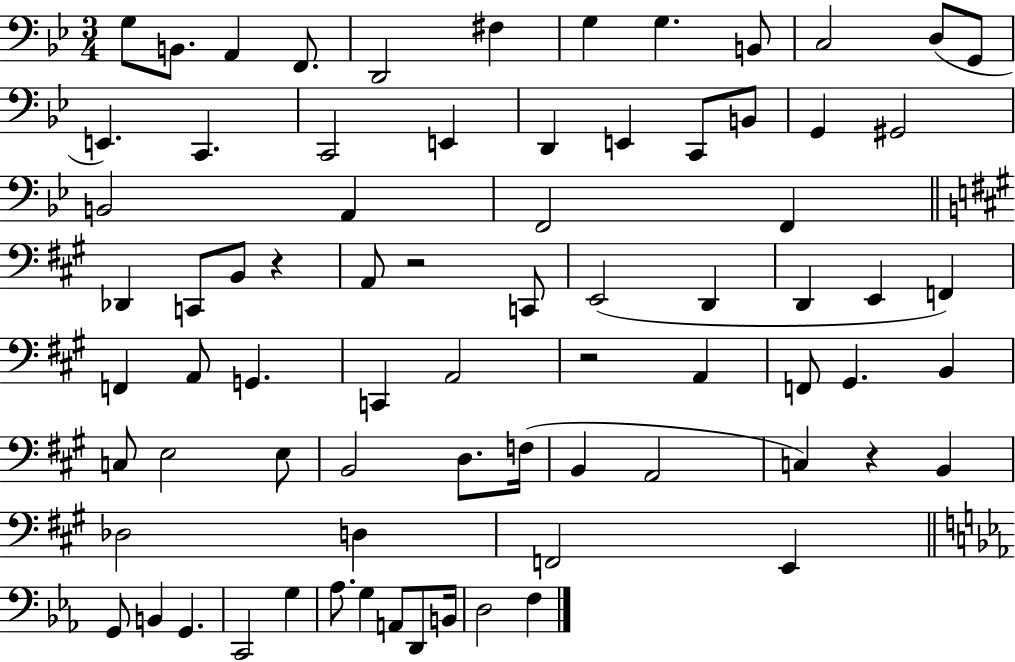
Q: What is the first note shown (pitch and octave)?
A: G3